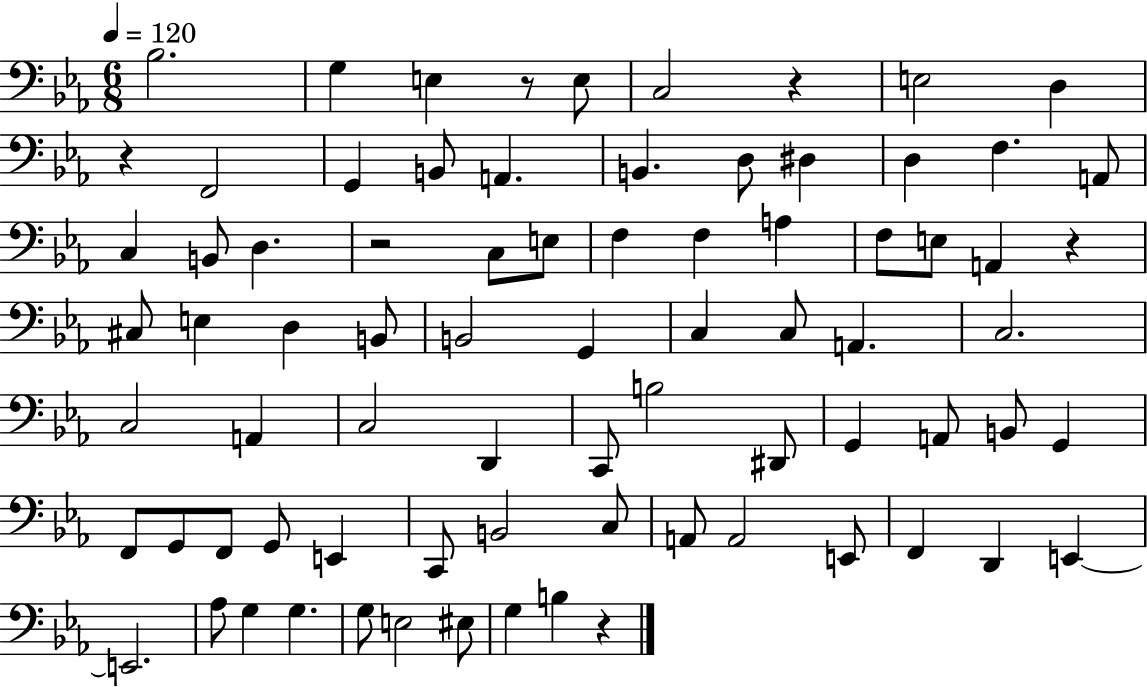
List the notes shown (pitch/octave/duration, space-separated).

Bb3/h. G3/q E3/q R/e E3/e C3/h R/q E3/h D3/q R/q F2/h G2/q B2/e A2/q. B2/q. D3/e D#3/q D3/q F3/q. A2/e C3/q B2/e D3/q. R/h C3/e E3/e F3/q F3/q A3/q F3/e E3/e A2/q R/q C#3/e E3/q D3/q B2/e B2/h G2/q C3/q C3/e A2/q. C3/h. C3/h A2/q C3/h D2/q C2/e B3/h D#2/e G2/q A2/e B2/e G2/q F2/e G2/e F2/e G2/e E2/q C2/e B2/h C3/e A2/e A2/h E2/e F2/q D2/q E2/q E2/h. Ab3/e G3/q G3/q. G3/e E3/h E#3/e G3/q B3/q R/q